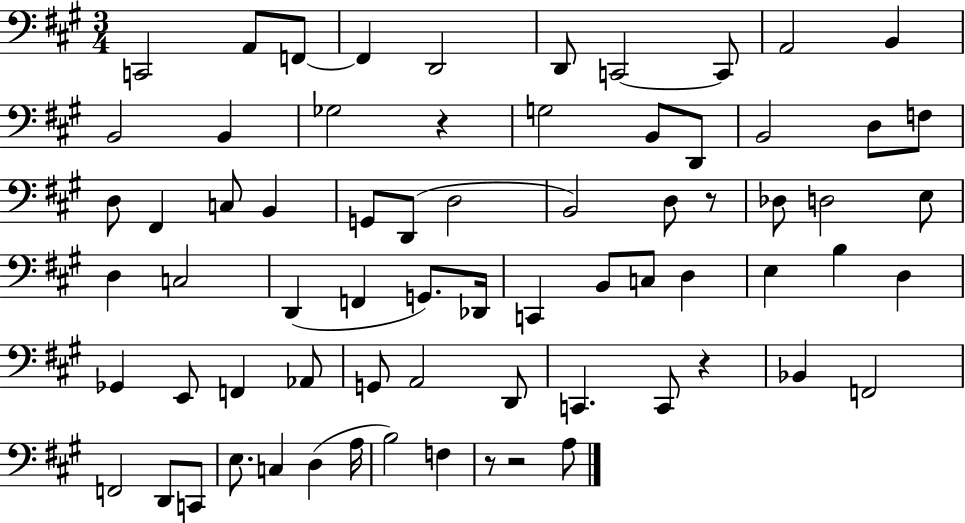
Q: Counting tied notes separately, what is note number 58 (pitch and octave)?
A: C2